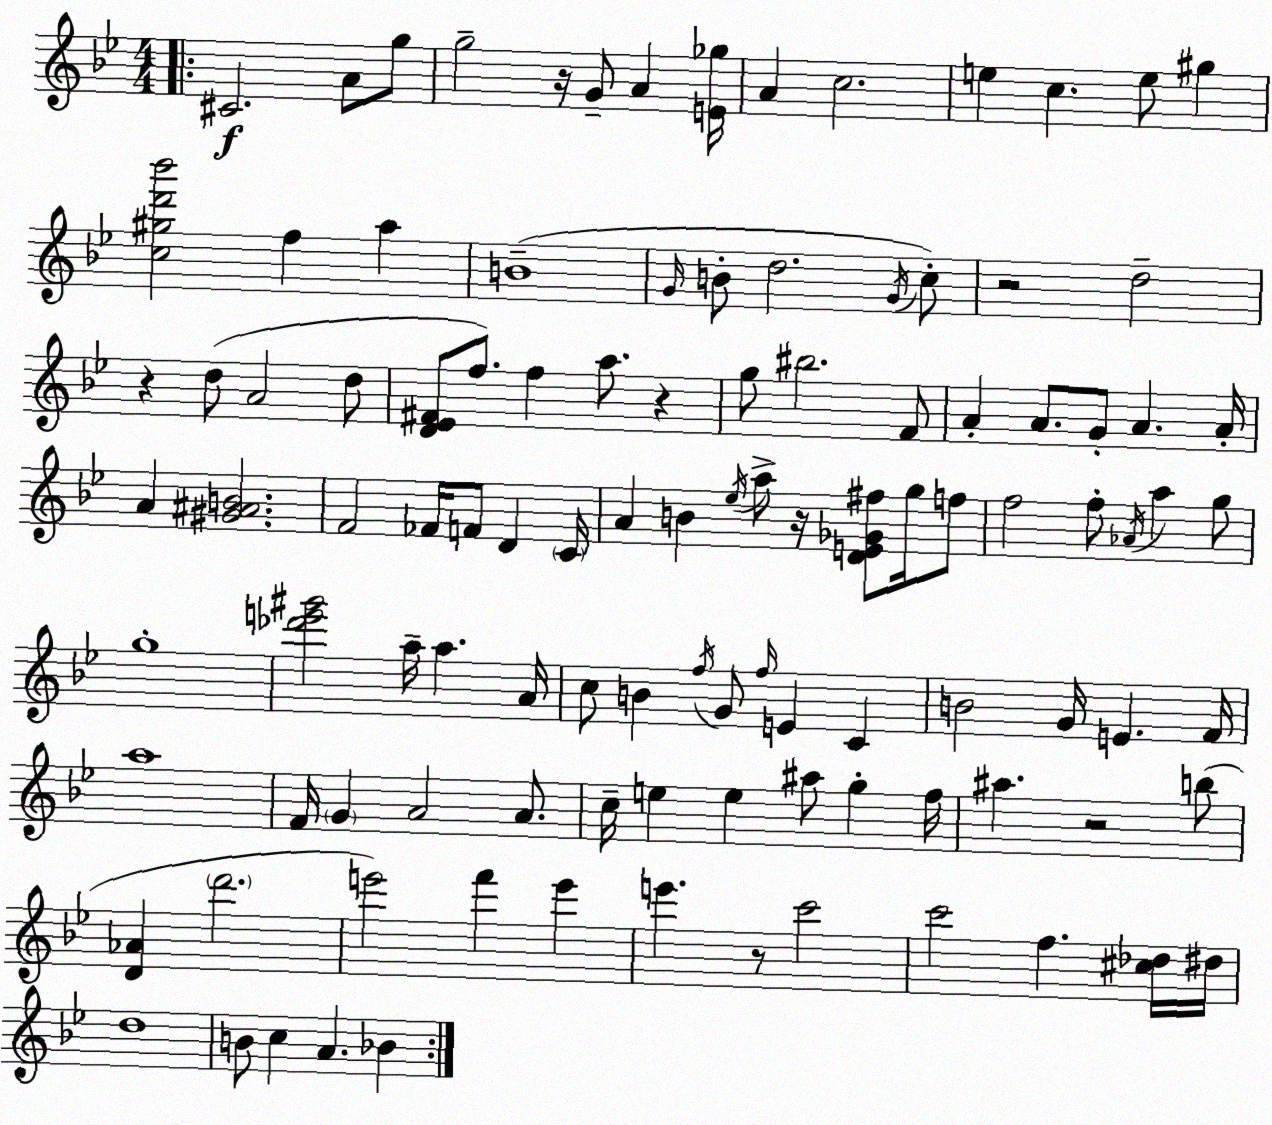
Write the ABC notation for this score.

X:1
T:
M:4/4
L:1/8
K:Bb
|: !f!^C6 A g | !tenuto!g4 z/2 !tenuto!G A2 [=E_g]/2 | A2 c6 | =e2 c3 =e ^g2 |
[c^gd'b']4 f2 a2 | (!tenuto!=B8 | {G/2} .=B d6 {/G/2} .c) | z4 !tenuto!d4 |
z2 (d A4 d | [DE^F] =f3/2) =f2 a3/2 z2 | g ^b6 F | .A2 A3/2 .G A3 .A/2 |
A2 [^G^A=B]6 | F4 _F/2 =F D2 C/2 | A2 =B2 {/e/2} !accent!a z/2 [D=E_G^f] =g/2 =f | f4 .f {/_A/2} =a2 g |
.g8 | [_d'=e'^g']4 !tenuto!a/2 a3 A/2 | c =B2 {/f/2} G {f/2} =E2 C2 | =B4 G/2 =E3 F/2 |
a8 | F/2 G2 A4 A3/2 | !tenuto!c/2 =e2 =e2 ^a .g2 f/2 | ^a3 z4 (=b |
[D_A]2 d'6 | =e'4) f'2 =e'2 | =e'3 z c'4 | c'4 f3 [^c_d]/2 ^d/2 |
d8 | =B c2 A3 _B2 :|